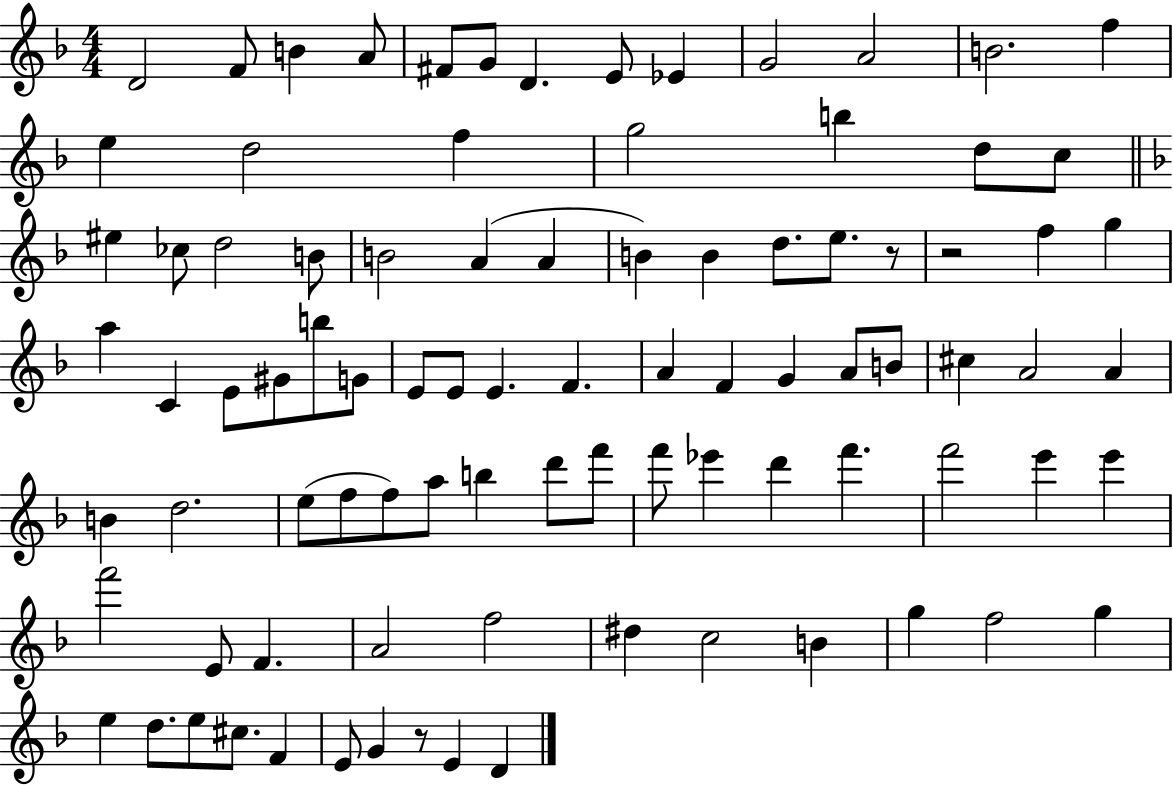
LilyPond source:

{
  \clef treble
  \numericTimeSignature
  \time 4/4
  \key f \major
  d'2 f'8 b'4 a'8 | fis'8 g'8 d'4. e'8 ees'4 | g'2 a'2 | b'2. f''4 | \break e''4 d''2 f''4 | g''2 b''4 d''8 c''8 | \bar "||" \break \key f \major eis''4 ces''8 d''2 b'8 | b'2 a'4( a'4 | b'4) b'4 d''8. e''8. r8 | r2 f''4 g''4 | \break a''4 c'4 e'8 gis'8 b''8 g'8 | e'8 e'8 e'4. f'4. | a'4 f'4 g'4 a'8 b'8 | cis''4 a'2 a'4 | \break b'4 d''2. | e''8( f''8 f''8) a''8 b''4 d'''8 f'''8 | f'''8 ees'''4 d'''4 f'''4. | f'''2 e'''4 e'''4 | \break f'''2 e'8 f'4. | a'2 f''2 | dis''4 c''2 b'4 | g''4 f''2 g''4 | \break e''4 d''8. e''8 cis''8. f'4 | e'8 g'4 r8 e'4 d'4 | \bar "|."
}